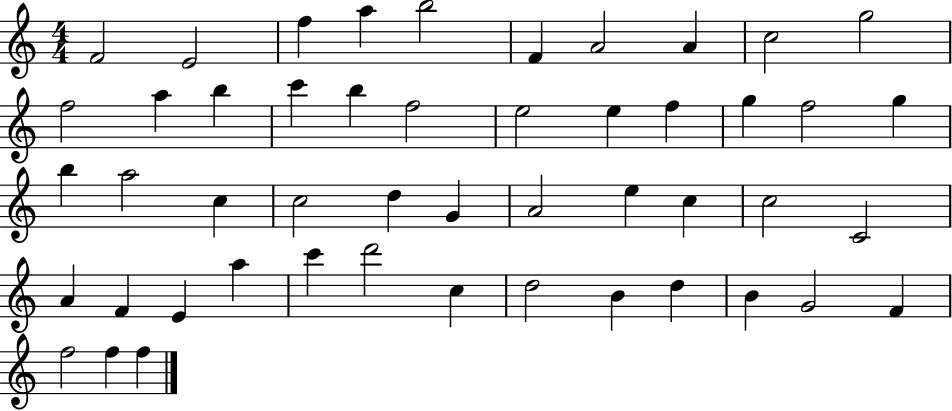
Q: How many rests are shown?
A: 0